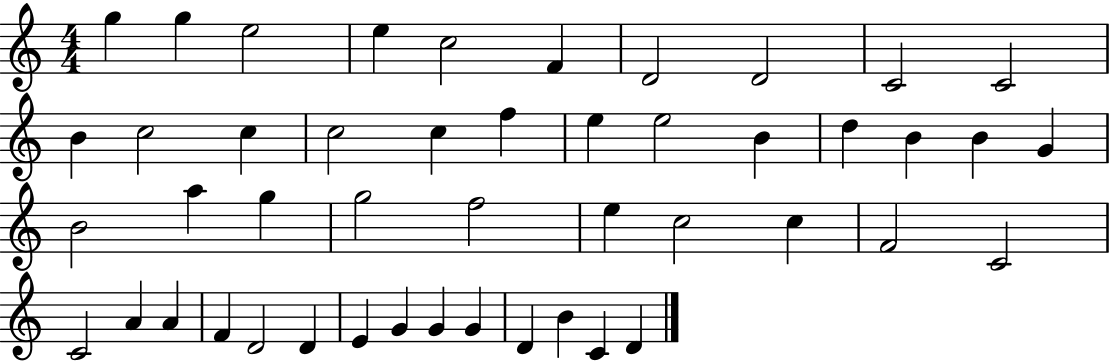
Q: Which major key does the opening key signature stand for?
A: C major